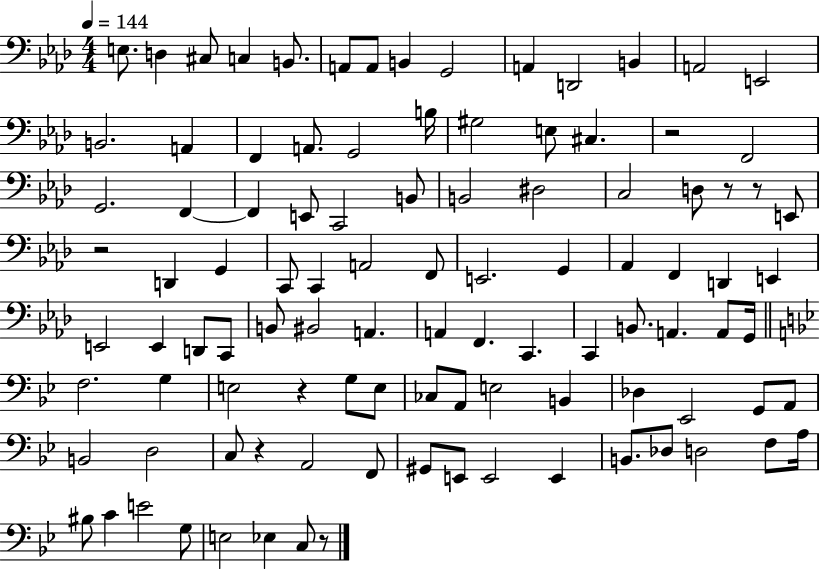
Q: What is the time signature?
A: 4/4